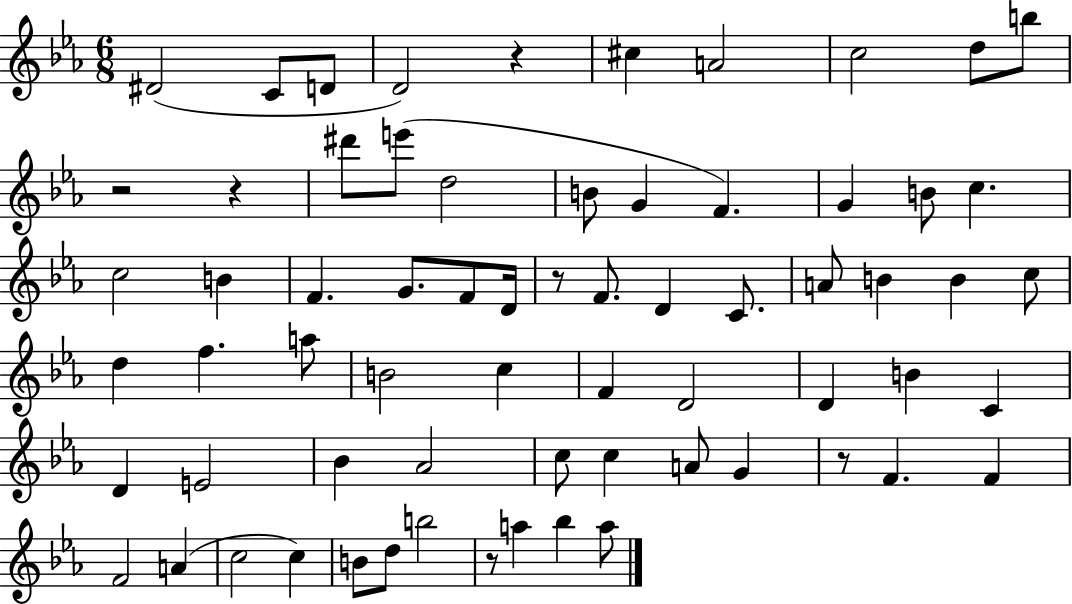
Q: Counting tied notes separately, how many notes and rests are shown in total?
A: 67